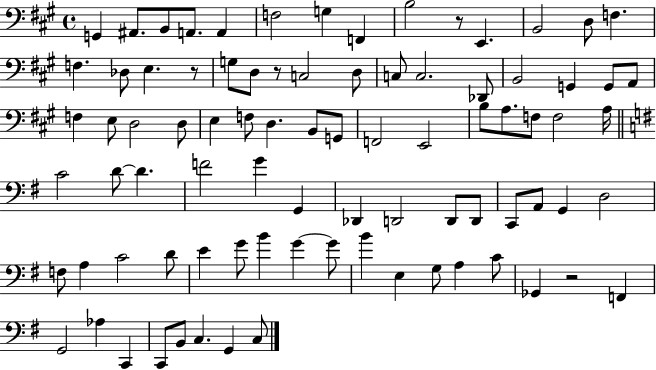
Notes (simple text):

G2/q A#2/e. B2/e A2/e. A2/q F3/h G3/q F2/q B3/h R/e E2/q. B2/h D3/e F3/q. F3/q. Db3/e E3/q. R/e G3/e D3/e R/e C3/h D3/e C3/e C3/h. Db2/e B2/h G2/q G2/e A2/e F3/q E3/e D3/h D3/e E3/q F3/e D3/q. B2/e G2/e F2/h E2/h B3/e A3/e. F3/e F3/h A3/s C4/h D4/e D4/q. F4/h G4/q G2/q Db2/q D2/h D2/e D2/e C2/e A2/e G2/q D3/h F3/e A3/q C4/h D4/e E4/q G4/e B4/q G4/q G4/e B4/q E3/q G3/e A3/q C4/e Gb2/q R/h F2/q G2/h Ab3/q C2/q C2/e B2/e C3/q. G2/q C3/e